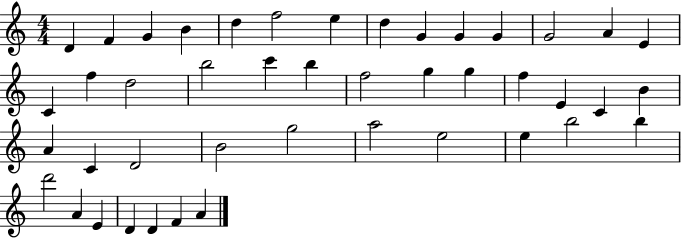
{
  \clef treble
  \numericTimeSignature
  \time 4/4
  \key c \major
  d'4 f'4 g'4 b'4 | d''4 f''2 e''4 | d''4 g'4 g'4 g'4 | g'2 a'4 e'4 | \break c'4 f''4 d''2 | b''2 c'''4 b''4 | f''2 g''4 g''4 | f''4 e'4 c'4 b'4 | \break a'4 c'4 d'2 | b'2 g''2 | a''2 e''2 | e''4 b''2 b''4 | \break d'''2 a'4 e'4 | d'4 d'4 f'4 a'4 | \bar "|."
}